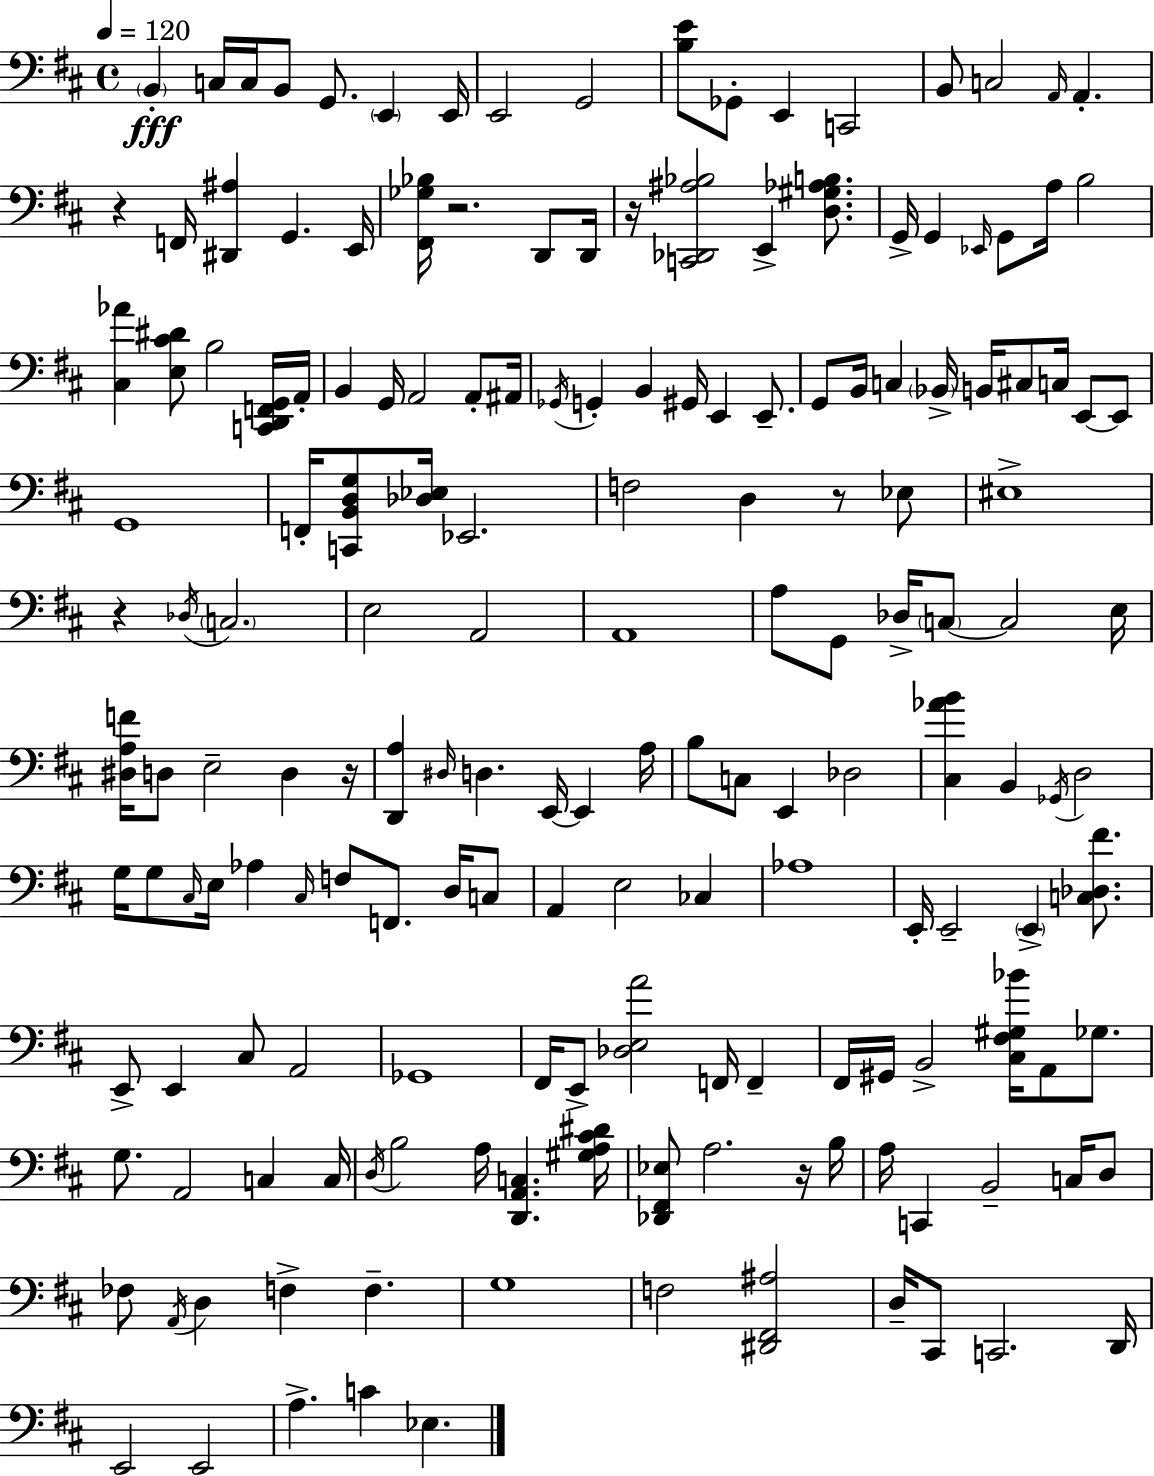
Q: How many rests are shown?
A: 7